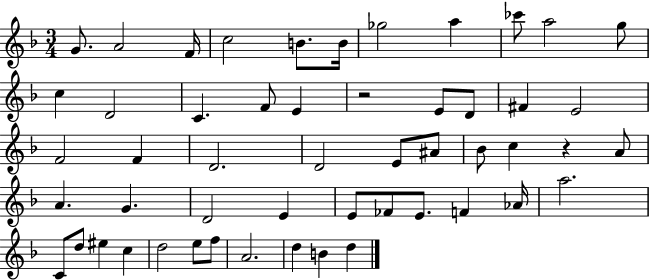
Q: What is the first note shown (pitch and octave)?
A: G4